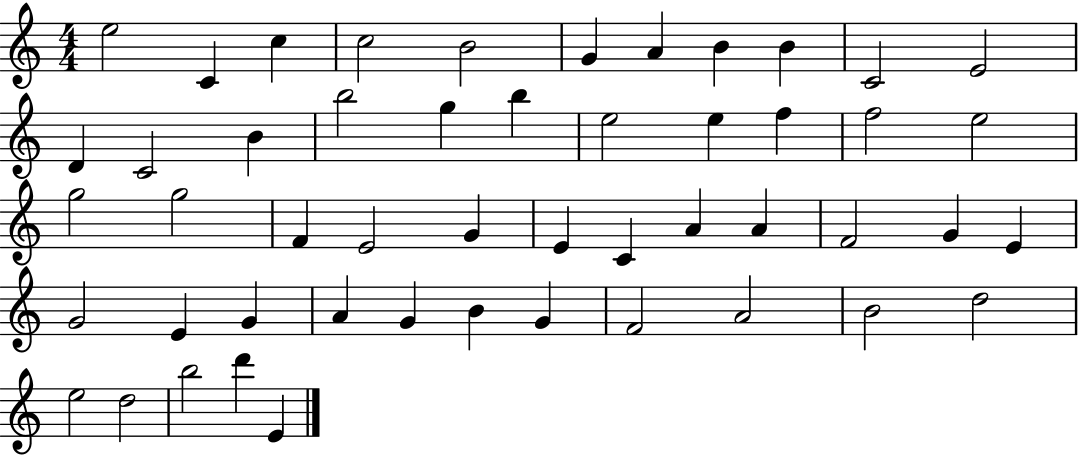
{
  \clef treble
  \numericTimeSignature
  \time 4/4
  \key c \major
  e''2 c'4 c''4 | c''2 b'2 | g'4 a'4 b'4 b'4 | c'2 e'2 | \break d'4 c'2 b'4 | b''2 g''4 b''4 | e''2 e''4 f''4 | f''2 e''2 | \break g''2 g''2 | f'4 e'2 g'4 | e'4 c'4 a'4 a'4 | f'2 g'4 e'4 | \break g'2 e'4 g'4 | a'4 g'4 b'4 g'4 | f'2 a'2 | b'2 d''2 | \break e''2 d''2 | b''2 d'''4 e'4 | \bar "|."
}